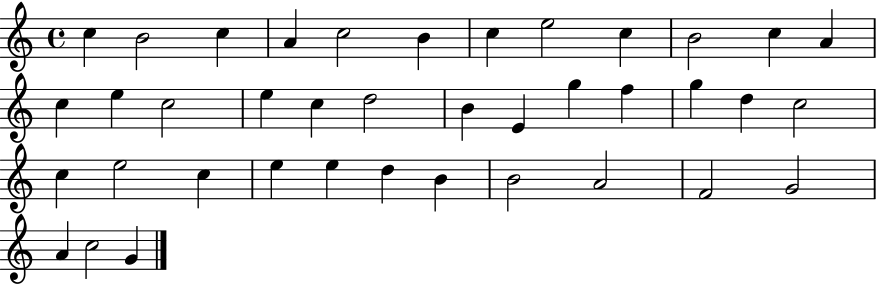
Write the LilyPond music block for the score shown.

{
  \clef treble
  \time 4/4
  \defaultTimeSignature
  \key c \major
  c''4 b'2 c''4 | a'4 c''2 b'4 | c''4 e''2 c''4 | b'2 c''4 a'4 | \break c''4 e''4 c''2 | e''4 c''4 d''2 | b'4 e'4 g''4 f''4 | g''4 d''4 c''2 | \break c''4 e''2 c''4 | e''4 e''4 d''4 b'4 | b'2 a'2 | f'2 g'2 | \break a'4 c''2 g'4 | \bar "|."
}